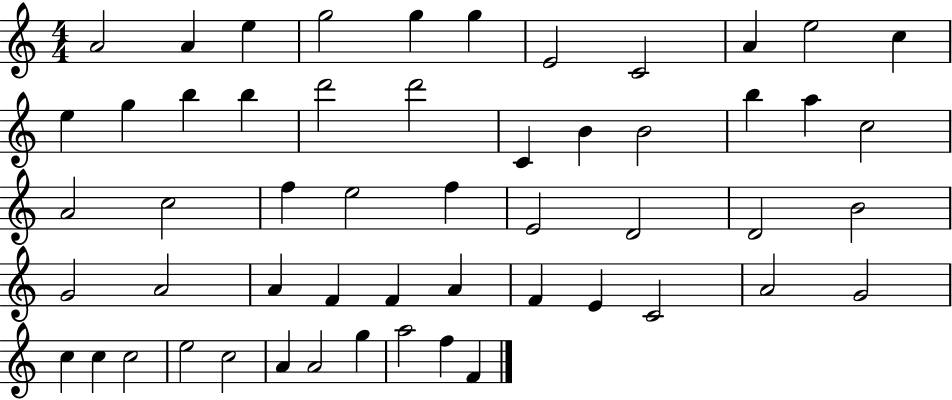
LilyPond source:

{
  \clef treble
  \numericTimeSignature
  \time 4/4
  \key c \major
  a'2 a'4 e''4 | g''2 g''4 g''4 | e'2 c'2 | a'4 e''2 c''4 | \break e''4 g''4 b''4 b''4 | d'''2 d'''2 | c'4 b'4 b'2 | b''4 a''4 c''2 | \break a'2 c''2 | f''4 e''2 f''4 | e'2 d'2 | d'2 b'2 | \break g'2 a'2 | a'4 f'4 f'4 a'4 | f'4 e'4 c'2 | a'2 g'2 | \break c''4 c''4 c''2 | e''2 c''2 | a'4 a'2 g''4 | a''2 f''4 f'4 | \break \bar "|."
}